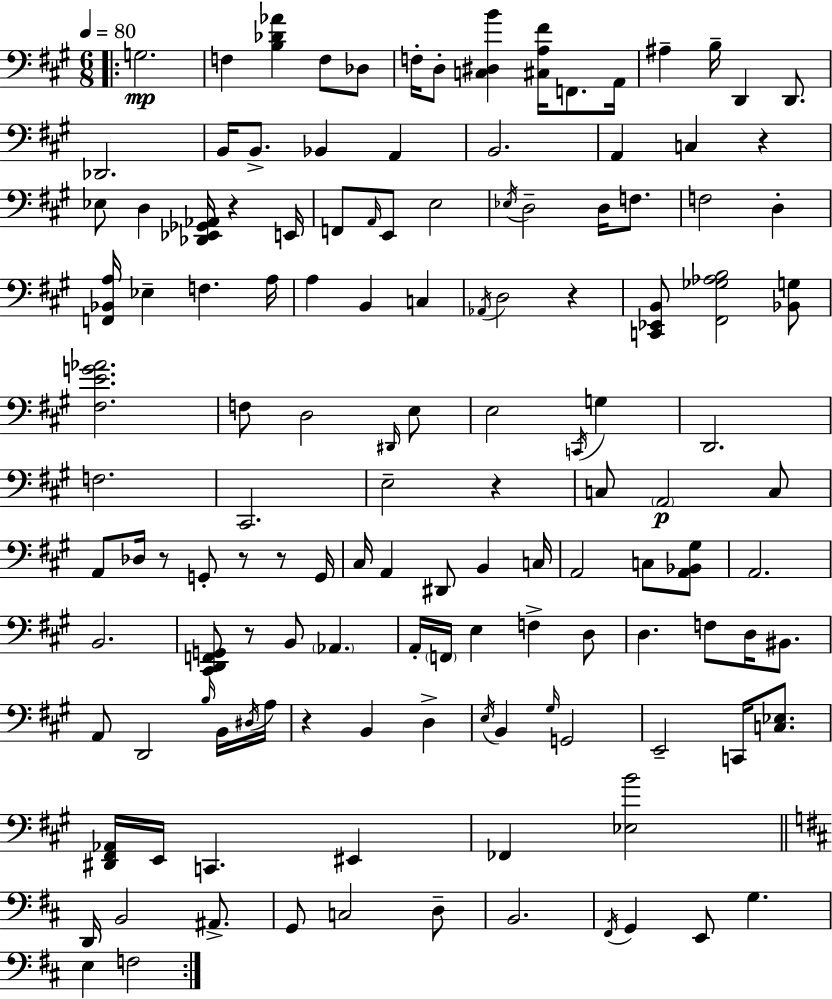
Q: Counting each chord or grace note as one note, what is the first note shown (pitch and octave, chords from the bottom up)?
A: G3